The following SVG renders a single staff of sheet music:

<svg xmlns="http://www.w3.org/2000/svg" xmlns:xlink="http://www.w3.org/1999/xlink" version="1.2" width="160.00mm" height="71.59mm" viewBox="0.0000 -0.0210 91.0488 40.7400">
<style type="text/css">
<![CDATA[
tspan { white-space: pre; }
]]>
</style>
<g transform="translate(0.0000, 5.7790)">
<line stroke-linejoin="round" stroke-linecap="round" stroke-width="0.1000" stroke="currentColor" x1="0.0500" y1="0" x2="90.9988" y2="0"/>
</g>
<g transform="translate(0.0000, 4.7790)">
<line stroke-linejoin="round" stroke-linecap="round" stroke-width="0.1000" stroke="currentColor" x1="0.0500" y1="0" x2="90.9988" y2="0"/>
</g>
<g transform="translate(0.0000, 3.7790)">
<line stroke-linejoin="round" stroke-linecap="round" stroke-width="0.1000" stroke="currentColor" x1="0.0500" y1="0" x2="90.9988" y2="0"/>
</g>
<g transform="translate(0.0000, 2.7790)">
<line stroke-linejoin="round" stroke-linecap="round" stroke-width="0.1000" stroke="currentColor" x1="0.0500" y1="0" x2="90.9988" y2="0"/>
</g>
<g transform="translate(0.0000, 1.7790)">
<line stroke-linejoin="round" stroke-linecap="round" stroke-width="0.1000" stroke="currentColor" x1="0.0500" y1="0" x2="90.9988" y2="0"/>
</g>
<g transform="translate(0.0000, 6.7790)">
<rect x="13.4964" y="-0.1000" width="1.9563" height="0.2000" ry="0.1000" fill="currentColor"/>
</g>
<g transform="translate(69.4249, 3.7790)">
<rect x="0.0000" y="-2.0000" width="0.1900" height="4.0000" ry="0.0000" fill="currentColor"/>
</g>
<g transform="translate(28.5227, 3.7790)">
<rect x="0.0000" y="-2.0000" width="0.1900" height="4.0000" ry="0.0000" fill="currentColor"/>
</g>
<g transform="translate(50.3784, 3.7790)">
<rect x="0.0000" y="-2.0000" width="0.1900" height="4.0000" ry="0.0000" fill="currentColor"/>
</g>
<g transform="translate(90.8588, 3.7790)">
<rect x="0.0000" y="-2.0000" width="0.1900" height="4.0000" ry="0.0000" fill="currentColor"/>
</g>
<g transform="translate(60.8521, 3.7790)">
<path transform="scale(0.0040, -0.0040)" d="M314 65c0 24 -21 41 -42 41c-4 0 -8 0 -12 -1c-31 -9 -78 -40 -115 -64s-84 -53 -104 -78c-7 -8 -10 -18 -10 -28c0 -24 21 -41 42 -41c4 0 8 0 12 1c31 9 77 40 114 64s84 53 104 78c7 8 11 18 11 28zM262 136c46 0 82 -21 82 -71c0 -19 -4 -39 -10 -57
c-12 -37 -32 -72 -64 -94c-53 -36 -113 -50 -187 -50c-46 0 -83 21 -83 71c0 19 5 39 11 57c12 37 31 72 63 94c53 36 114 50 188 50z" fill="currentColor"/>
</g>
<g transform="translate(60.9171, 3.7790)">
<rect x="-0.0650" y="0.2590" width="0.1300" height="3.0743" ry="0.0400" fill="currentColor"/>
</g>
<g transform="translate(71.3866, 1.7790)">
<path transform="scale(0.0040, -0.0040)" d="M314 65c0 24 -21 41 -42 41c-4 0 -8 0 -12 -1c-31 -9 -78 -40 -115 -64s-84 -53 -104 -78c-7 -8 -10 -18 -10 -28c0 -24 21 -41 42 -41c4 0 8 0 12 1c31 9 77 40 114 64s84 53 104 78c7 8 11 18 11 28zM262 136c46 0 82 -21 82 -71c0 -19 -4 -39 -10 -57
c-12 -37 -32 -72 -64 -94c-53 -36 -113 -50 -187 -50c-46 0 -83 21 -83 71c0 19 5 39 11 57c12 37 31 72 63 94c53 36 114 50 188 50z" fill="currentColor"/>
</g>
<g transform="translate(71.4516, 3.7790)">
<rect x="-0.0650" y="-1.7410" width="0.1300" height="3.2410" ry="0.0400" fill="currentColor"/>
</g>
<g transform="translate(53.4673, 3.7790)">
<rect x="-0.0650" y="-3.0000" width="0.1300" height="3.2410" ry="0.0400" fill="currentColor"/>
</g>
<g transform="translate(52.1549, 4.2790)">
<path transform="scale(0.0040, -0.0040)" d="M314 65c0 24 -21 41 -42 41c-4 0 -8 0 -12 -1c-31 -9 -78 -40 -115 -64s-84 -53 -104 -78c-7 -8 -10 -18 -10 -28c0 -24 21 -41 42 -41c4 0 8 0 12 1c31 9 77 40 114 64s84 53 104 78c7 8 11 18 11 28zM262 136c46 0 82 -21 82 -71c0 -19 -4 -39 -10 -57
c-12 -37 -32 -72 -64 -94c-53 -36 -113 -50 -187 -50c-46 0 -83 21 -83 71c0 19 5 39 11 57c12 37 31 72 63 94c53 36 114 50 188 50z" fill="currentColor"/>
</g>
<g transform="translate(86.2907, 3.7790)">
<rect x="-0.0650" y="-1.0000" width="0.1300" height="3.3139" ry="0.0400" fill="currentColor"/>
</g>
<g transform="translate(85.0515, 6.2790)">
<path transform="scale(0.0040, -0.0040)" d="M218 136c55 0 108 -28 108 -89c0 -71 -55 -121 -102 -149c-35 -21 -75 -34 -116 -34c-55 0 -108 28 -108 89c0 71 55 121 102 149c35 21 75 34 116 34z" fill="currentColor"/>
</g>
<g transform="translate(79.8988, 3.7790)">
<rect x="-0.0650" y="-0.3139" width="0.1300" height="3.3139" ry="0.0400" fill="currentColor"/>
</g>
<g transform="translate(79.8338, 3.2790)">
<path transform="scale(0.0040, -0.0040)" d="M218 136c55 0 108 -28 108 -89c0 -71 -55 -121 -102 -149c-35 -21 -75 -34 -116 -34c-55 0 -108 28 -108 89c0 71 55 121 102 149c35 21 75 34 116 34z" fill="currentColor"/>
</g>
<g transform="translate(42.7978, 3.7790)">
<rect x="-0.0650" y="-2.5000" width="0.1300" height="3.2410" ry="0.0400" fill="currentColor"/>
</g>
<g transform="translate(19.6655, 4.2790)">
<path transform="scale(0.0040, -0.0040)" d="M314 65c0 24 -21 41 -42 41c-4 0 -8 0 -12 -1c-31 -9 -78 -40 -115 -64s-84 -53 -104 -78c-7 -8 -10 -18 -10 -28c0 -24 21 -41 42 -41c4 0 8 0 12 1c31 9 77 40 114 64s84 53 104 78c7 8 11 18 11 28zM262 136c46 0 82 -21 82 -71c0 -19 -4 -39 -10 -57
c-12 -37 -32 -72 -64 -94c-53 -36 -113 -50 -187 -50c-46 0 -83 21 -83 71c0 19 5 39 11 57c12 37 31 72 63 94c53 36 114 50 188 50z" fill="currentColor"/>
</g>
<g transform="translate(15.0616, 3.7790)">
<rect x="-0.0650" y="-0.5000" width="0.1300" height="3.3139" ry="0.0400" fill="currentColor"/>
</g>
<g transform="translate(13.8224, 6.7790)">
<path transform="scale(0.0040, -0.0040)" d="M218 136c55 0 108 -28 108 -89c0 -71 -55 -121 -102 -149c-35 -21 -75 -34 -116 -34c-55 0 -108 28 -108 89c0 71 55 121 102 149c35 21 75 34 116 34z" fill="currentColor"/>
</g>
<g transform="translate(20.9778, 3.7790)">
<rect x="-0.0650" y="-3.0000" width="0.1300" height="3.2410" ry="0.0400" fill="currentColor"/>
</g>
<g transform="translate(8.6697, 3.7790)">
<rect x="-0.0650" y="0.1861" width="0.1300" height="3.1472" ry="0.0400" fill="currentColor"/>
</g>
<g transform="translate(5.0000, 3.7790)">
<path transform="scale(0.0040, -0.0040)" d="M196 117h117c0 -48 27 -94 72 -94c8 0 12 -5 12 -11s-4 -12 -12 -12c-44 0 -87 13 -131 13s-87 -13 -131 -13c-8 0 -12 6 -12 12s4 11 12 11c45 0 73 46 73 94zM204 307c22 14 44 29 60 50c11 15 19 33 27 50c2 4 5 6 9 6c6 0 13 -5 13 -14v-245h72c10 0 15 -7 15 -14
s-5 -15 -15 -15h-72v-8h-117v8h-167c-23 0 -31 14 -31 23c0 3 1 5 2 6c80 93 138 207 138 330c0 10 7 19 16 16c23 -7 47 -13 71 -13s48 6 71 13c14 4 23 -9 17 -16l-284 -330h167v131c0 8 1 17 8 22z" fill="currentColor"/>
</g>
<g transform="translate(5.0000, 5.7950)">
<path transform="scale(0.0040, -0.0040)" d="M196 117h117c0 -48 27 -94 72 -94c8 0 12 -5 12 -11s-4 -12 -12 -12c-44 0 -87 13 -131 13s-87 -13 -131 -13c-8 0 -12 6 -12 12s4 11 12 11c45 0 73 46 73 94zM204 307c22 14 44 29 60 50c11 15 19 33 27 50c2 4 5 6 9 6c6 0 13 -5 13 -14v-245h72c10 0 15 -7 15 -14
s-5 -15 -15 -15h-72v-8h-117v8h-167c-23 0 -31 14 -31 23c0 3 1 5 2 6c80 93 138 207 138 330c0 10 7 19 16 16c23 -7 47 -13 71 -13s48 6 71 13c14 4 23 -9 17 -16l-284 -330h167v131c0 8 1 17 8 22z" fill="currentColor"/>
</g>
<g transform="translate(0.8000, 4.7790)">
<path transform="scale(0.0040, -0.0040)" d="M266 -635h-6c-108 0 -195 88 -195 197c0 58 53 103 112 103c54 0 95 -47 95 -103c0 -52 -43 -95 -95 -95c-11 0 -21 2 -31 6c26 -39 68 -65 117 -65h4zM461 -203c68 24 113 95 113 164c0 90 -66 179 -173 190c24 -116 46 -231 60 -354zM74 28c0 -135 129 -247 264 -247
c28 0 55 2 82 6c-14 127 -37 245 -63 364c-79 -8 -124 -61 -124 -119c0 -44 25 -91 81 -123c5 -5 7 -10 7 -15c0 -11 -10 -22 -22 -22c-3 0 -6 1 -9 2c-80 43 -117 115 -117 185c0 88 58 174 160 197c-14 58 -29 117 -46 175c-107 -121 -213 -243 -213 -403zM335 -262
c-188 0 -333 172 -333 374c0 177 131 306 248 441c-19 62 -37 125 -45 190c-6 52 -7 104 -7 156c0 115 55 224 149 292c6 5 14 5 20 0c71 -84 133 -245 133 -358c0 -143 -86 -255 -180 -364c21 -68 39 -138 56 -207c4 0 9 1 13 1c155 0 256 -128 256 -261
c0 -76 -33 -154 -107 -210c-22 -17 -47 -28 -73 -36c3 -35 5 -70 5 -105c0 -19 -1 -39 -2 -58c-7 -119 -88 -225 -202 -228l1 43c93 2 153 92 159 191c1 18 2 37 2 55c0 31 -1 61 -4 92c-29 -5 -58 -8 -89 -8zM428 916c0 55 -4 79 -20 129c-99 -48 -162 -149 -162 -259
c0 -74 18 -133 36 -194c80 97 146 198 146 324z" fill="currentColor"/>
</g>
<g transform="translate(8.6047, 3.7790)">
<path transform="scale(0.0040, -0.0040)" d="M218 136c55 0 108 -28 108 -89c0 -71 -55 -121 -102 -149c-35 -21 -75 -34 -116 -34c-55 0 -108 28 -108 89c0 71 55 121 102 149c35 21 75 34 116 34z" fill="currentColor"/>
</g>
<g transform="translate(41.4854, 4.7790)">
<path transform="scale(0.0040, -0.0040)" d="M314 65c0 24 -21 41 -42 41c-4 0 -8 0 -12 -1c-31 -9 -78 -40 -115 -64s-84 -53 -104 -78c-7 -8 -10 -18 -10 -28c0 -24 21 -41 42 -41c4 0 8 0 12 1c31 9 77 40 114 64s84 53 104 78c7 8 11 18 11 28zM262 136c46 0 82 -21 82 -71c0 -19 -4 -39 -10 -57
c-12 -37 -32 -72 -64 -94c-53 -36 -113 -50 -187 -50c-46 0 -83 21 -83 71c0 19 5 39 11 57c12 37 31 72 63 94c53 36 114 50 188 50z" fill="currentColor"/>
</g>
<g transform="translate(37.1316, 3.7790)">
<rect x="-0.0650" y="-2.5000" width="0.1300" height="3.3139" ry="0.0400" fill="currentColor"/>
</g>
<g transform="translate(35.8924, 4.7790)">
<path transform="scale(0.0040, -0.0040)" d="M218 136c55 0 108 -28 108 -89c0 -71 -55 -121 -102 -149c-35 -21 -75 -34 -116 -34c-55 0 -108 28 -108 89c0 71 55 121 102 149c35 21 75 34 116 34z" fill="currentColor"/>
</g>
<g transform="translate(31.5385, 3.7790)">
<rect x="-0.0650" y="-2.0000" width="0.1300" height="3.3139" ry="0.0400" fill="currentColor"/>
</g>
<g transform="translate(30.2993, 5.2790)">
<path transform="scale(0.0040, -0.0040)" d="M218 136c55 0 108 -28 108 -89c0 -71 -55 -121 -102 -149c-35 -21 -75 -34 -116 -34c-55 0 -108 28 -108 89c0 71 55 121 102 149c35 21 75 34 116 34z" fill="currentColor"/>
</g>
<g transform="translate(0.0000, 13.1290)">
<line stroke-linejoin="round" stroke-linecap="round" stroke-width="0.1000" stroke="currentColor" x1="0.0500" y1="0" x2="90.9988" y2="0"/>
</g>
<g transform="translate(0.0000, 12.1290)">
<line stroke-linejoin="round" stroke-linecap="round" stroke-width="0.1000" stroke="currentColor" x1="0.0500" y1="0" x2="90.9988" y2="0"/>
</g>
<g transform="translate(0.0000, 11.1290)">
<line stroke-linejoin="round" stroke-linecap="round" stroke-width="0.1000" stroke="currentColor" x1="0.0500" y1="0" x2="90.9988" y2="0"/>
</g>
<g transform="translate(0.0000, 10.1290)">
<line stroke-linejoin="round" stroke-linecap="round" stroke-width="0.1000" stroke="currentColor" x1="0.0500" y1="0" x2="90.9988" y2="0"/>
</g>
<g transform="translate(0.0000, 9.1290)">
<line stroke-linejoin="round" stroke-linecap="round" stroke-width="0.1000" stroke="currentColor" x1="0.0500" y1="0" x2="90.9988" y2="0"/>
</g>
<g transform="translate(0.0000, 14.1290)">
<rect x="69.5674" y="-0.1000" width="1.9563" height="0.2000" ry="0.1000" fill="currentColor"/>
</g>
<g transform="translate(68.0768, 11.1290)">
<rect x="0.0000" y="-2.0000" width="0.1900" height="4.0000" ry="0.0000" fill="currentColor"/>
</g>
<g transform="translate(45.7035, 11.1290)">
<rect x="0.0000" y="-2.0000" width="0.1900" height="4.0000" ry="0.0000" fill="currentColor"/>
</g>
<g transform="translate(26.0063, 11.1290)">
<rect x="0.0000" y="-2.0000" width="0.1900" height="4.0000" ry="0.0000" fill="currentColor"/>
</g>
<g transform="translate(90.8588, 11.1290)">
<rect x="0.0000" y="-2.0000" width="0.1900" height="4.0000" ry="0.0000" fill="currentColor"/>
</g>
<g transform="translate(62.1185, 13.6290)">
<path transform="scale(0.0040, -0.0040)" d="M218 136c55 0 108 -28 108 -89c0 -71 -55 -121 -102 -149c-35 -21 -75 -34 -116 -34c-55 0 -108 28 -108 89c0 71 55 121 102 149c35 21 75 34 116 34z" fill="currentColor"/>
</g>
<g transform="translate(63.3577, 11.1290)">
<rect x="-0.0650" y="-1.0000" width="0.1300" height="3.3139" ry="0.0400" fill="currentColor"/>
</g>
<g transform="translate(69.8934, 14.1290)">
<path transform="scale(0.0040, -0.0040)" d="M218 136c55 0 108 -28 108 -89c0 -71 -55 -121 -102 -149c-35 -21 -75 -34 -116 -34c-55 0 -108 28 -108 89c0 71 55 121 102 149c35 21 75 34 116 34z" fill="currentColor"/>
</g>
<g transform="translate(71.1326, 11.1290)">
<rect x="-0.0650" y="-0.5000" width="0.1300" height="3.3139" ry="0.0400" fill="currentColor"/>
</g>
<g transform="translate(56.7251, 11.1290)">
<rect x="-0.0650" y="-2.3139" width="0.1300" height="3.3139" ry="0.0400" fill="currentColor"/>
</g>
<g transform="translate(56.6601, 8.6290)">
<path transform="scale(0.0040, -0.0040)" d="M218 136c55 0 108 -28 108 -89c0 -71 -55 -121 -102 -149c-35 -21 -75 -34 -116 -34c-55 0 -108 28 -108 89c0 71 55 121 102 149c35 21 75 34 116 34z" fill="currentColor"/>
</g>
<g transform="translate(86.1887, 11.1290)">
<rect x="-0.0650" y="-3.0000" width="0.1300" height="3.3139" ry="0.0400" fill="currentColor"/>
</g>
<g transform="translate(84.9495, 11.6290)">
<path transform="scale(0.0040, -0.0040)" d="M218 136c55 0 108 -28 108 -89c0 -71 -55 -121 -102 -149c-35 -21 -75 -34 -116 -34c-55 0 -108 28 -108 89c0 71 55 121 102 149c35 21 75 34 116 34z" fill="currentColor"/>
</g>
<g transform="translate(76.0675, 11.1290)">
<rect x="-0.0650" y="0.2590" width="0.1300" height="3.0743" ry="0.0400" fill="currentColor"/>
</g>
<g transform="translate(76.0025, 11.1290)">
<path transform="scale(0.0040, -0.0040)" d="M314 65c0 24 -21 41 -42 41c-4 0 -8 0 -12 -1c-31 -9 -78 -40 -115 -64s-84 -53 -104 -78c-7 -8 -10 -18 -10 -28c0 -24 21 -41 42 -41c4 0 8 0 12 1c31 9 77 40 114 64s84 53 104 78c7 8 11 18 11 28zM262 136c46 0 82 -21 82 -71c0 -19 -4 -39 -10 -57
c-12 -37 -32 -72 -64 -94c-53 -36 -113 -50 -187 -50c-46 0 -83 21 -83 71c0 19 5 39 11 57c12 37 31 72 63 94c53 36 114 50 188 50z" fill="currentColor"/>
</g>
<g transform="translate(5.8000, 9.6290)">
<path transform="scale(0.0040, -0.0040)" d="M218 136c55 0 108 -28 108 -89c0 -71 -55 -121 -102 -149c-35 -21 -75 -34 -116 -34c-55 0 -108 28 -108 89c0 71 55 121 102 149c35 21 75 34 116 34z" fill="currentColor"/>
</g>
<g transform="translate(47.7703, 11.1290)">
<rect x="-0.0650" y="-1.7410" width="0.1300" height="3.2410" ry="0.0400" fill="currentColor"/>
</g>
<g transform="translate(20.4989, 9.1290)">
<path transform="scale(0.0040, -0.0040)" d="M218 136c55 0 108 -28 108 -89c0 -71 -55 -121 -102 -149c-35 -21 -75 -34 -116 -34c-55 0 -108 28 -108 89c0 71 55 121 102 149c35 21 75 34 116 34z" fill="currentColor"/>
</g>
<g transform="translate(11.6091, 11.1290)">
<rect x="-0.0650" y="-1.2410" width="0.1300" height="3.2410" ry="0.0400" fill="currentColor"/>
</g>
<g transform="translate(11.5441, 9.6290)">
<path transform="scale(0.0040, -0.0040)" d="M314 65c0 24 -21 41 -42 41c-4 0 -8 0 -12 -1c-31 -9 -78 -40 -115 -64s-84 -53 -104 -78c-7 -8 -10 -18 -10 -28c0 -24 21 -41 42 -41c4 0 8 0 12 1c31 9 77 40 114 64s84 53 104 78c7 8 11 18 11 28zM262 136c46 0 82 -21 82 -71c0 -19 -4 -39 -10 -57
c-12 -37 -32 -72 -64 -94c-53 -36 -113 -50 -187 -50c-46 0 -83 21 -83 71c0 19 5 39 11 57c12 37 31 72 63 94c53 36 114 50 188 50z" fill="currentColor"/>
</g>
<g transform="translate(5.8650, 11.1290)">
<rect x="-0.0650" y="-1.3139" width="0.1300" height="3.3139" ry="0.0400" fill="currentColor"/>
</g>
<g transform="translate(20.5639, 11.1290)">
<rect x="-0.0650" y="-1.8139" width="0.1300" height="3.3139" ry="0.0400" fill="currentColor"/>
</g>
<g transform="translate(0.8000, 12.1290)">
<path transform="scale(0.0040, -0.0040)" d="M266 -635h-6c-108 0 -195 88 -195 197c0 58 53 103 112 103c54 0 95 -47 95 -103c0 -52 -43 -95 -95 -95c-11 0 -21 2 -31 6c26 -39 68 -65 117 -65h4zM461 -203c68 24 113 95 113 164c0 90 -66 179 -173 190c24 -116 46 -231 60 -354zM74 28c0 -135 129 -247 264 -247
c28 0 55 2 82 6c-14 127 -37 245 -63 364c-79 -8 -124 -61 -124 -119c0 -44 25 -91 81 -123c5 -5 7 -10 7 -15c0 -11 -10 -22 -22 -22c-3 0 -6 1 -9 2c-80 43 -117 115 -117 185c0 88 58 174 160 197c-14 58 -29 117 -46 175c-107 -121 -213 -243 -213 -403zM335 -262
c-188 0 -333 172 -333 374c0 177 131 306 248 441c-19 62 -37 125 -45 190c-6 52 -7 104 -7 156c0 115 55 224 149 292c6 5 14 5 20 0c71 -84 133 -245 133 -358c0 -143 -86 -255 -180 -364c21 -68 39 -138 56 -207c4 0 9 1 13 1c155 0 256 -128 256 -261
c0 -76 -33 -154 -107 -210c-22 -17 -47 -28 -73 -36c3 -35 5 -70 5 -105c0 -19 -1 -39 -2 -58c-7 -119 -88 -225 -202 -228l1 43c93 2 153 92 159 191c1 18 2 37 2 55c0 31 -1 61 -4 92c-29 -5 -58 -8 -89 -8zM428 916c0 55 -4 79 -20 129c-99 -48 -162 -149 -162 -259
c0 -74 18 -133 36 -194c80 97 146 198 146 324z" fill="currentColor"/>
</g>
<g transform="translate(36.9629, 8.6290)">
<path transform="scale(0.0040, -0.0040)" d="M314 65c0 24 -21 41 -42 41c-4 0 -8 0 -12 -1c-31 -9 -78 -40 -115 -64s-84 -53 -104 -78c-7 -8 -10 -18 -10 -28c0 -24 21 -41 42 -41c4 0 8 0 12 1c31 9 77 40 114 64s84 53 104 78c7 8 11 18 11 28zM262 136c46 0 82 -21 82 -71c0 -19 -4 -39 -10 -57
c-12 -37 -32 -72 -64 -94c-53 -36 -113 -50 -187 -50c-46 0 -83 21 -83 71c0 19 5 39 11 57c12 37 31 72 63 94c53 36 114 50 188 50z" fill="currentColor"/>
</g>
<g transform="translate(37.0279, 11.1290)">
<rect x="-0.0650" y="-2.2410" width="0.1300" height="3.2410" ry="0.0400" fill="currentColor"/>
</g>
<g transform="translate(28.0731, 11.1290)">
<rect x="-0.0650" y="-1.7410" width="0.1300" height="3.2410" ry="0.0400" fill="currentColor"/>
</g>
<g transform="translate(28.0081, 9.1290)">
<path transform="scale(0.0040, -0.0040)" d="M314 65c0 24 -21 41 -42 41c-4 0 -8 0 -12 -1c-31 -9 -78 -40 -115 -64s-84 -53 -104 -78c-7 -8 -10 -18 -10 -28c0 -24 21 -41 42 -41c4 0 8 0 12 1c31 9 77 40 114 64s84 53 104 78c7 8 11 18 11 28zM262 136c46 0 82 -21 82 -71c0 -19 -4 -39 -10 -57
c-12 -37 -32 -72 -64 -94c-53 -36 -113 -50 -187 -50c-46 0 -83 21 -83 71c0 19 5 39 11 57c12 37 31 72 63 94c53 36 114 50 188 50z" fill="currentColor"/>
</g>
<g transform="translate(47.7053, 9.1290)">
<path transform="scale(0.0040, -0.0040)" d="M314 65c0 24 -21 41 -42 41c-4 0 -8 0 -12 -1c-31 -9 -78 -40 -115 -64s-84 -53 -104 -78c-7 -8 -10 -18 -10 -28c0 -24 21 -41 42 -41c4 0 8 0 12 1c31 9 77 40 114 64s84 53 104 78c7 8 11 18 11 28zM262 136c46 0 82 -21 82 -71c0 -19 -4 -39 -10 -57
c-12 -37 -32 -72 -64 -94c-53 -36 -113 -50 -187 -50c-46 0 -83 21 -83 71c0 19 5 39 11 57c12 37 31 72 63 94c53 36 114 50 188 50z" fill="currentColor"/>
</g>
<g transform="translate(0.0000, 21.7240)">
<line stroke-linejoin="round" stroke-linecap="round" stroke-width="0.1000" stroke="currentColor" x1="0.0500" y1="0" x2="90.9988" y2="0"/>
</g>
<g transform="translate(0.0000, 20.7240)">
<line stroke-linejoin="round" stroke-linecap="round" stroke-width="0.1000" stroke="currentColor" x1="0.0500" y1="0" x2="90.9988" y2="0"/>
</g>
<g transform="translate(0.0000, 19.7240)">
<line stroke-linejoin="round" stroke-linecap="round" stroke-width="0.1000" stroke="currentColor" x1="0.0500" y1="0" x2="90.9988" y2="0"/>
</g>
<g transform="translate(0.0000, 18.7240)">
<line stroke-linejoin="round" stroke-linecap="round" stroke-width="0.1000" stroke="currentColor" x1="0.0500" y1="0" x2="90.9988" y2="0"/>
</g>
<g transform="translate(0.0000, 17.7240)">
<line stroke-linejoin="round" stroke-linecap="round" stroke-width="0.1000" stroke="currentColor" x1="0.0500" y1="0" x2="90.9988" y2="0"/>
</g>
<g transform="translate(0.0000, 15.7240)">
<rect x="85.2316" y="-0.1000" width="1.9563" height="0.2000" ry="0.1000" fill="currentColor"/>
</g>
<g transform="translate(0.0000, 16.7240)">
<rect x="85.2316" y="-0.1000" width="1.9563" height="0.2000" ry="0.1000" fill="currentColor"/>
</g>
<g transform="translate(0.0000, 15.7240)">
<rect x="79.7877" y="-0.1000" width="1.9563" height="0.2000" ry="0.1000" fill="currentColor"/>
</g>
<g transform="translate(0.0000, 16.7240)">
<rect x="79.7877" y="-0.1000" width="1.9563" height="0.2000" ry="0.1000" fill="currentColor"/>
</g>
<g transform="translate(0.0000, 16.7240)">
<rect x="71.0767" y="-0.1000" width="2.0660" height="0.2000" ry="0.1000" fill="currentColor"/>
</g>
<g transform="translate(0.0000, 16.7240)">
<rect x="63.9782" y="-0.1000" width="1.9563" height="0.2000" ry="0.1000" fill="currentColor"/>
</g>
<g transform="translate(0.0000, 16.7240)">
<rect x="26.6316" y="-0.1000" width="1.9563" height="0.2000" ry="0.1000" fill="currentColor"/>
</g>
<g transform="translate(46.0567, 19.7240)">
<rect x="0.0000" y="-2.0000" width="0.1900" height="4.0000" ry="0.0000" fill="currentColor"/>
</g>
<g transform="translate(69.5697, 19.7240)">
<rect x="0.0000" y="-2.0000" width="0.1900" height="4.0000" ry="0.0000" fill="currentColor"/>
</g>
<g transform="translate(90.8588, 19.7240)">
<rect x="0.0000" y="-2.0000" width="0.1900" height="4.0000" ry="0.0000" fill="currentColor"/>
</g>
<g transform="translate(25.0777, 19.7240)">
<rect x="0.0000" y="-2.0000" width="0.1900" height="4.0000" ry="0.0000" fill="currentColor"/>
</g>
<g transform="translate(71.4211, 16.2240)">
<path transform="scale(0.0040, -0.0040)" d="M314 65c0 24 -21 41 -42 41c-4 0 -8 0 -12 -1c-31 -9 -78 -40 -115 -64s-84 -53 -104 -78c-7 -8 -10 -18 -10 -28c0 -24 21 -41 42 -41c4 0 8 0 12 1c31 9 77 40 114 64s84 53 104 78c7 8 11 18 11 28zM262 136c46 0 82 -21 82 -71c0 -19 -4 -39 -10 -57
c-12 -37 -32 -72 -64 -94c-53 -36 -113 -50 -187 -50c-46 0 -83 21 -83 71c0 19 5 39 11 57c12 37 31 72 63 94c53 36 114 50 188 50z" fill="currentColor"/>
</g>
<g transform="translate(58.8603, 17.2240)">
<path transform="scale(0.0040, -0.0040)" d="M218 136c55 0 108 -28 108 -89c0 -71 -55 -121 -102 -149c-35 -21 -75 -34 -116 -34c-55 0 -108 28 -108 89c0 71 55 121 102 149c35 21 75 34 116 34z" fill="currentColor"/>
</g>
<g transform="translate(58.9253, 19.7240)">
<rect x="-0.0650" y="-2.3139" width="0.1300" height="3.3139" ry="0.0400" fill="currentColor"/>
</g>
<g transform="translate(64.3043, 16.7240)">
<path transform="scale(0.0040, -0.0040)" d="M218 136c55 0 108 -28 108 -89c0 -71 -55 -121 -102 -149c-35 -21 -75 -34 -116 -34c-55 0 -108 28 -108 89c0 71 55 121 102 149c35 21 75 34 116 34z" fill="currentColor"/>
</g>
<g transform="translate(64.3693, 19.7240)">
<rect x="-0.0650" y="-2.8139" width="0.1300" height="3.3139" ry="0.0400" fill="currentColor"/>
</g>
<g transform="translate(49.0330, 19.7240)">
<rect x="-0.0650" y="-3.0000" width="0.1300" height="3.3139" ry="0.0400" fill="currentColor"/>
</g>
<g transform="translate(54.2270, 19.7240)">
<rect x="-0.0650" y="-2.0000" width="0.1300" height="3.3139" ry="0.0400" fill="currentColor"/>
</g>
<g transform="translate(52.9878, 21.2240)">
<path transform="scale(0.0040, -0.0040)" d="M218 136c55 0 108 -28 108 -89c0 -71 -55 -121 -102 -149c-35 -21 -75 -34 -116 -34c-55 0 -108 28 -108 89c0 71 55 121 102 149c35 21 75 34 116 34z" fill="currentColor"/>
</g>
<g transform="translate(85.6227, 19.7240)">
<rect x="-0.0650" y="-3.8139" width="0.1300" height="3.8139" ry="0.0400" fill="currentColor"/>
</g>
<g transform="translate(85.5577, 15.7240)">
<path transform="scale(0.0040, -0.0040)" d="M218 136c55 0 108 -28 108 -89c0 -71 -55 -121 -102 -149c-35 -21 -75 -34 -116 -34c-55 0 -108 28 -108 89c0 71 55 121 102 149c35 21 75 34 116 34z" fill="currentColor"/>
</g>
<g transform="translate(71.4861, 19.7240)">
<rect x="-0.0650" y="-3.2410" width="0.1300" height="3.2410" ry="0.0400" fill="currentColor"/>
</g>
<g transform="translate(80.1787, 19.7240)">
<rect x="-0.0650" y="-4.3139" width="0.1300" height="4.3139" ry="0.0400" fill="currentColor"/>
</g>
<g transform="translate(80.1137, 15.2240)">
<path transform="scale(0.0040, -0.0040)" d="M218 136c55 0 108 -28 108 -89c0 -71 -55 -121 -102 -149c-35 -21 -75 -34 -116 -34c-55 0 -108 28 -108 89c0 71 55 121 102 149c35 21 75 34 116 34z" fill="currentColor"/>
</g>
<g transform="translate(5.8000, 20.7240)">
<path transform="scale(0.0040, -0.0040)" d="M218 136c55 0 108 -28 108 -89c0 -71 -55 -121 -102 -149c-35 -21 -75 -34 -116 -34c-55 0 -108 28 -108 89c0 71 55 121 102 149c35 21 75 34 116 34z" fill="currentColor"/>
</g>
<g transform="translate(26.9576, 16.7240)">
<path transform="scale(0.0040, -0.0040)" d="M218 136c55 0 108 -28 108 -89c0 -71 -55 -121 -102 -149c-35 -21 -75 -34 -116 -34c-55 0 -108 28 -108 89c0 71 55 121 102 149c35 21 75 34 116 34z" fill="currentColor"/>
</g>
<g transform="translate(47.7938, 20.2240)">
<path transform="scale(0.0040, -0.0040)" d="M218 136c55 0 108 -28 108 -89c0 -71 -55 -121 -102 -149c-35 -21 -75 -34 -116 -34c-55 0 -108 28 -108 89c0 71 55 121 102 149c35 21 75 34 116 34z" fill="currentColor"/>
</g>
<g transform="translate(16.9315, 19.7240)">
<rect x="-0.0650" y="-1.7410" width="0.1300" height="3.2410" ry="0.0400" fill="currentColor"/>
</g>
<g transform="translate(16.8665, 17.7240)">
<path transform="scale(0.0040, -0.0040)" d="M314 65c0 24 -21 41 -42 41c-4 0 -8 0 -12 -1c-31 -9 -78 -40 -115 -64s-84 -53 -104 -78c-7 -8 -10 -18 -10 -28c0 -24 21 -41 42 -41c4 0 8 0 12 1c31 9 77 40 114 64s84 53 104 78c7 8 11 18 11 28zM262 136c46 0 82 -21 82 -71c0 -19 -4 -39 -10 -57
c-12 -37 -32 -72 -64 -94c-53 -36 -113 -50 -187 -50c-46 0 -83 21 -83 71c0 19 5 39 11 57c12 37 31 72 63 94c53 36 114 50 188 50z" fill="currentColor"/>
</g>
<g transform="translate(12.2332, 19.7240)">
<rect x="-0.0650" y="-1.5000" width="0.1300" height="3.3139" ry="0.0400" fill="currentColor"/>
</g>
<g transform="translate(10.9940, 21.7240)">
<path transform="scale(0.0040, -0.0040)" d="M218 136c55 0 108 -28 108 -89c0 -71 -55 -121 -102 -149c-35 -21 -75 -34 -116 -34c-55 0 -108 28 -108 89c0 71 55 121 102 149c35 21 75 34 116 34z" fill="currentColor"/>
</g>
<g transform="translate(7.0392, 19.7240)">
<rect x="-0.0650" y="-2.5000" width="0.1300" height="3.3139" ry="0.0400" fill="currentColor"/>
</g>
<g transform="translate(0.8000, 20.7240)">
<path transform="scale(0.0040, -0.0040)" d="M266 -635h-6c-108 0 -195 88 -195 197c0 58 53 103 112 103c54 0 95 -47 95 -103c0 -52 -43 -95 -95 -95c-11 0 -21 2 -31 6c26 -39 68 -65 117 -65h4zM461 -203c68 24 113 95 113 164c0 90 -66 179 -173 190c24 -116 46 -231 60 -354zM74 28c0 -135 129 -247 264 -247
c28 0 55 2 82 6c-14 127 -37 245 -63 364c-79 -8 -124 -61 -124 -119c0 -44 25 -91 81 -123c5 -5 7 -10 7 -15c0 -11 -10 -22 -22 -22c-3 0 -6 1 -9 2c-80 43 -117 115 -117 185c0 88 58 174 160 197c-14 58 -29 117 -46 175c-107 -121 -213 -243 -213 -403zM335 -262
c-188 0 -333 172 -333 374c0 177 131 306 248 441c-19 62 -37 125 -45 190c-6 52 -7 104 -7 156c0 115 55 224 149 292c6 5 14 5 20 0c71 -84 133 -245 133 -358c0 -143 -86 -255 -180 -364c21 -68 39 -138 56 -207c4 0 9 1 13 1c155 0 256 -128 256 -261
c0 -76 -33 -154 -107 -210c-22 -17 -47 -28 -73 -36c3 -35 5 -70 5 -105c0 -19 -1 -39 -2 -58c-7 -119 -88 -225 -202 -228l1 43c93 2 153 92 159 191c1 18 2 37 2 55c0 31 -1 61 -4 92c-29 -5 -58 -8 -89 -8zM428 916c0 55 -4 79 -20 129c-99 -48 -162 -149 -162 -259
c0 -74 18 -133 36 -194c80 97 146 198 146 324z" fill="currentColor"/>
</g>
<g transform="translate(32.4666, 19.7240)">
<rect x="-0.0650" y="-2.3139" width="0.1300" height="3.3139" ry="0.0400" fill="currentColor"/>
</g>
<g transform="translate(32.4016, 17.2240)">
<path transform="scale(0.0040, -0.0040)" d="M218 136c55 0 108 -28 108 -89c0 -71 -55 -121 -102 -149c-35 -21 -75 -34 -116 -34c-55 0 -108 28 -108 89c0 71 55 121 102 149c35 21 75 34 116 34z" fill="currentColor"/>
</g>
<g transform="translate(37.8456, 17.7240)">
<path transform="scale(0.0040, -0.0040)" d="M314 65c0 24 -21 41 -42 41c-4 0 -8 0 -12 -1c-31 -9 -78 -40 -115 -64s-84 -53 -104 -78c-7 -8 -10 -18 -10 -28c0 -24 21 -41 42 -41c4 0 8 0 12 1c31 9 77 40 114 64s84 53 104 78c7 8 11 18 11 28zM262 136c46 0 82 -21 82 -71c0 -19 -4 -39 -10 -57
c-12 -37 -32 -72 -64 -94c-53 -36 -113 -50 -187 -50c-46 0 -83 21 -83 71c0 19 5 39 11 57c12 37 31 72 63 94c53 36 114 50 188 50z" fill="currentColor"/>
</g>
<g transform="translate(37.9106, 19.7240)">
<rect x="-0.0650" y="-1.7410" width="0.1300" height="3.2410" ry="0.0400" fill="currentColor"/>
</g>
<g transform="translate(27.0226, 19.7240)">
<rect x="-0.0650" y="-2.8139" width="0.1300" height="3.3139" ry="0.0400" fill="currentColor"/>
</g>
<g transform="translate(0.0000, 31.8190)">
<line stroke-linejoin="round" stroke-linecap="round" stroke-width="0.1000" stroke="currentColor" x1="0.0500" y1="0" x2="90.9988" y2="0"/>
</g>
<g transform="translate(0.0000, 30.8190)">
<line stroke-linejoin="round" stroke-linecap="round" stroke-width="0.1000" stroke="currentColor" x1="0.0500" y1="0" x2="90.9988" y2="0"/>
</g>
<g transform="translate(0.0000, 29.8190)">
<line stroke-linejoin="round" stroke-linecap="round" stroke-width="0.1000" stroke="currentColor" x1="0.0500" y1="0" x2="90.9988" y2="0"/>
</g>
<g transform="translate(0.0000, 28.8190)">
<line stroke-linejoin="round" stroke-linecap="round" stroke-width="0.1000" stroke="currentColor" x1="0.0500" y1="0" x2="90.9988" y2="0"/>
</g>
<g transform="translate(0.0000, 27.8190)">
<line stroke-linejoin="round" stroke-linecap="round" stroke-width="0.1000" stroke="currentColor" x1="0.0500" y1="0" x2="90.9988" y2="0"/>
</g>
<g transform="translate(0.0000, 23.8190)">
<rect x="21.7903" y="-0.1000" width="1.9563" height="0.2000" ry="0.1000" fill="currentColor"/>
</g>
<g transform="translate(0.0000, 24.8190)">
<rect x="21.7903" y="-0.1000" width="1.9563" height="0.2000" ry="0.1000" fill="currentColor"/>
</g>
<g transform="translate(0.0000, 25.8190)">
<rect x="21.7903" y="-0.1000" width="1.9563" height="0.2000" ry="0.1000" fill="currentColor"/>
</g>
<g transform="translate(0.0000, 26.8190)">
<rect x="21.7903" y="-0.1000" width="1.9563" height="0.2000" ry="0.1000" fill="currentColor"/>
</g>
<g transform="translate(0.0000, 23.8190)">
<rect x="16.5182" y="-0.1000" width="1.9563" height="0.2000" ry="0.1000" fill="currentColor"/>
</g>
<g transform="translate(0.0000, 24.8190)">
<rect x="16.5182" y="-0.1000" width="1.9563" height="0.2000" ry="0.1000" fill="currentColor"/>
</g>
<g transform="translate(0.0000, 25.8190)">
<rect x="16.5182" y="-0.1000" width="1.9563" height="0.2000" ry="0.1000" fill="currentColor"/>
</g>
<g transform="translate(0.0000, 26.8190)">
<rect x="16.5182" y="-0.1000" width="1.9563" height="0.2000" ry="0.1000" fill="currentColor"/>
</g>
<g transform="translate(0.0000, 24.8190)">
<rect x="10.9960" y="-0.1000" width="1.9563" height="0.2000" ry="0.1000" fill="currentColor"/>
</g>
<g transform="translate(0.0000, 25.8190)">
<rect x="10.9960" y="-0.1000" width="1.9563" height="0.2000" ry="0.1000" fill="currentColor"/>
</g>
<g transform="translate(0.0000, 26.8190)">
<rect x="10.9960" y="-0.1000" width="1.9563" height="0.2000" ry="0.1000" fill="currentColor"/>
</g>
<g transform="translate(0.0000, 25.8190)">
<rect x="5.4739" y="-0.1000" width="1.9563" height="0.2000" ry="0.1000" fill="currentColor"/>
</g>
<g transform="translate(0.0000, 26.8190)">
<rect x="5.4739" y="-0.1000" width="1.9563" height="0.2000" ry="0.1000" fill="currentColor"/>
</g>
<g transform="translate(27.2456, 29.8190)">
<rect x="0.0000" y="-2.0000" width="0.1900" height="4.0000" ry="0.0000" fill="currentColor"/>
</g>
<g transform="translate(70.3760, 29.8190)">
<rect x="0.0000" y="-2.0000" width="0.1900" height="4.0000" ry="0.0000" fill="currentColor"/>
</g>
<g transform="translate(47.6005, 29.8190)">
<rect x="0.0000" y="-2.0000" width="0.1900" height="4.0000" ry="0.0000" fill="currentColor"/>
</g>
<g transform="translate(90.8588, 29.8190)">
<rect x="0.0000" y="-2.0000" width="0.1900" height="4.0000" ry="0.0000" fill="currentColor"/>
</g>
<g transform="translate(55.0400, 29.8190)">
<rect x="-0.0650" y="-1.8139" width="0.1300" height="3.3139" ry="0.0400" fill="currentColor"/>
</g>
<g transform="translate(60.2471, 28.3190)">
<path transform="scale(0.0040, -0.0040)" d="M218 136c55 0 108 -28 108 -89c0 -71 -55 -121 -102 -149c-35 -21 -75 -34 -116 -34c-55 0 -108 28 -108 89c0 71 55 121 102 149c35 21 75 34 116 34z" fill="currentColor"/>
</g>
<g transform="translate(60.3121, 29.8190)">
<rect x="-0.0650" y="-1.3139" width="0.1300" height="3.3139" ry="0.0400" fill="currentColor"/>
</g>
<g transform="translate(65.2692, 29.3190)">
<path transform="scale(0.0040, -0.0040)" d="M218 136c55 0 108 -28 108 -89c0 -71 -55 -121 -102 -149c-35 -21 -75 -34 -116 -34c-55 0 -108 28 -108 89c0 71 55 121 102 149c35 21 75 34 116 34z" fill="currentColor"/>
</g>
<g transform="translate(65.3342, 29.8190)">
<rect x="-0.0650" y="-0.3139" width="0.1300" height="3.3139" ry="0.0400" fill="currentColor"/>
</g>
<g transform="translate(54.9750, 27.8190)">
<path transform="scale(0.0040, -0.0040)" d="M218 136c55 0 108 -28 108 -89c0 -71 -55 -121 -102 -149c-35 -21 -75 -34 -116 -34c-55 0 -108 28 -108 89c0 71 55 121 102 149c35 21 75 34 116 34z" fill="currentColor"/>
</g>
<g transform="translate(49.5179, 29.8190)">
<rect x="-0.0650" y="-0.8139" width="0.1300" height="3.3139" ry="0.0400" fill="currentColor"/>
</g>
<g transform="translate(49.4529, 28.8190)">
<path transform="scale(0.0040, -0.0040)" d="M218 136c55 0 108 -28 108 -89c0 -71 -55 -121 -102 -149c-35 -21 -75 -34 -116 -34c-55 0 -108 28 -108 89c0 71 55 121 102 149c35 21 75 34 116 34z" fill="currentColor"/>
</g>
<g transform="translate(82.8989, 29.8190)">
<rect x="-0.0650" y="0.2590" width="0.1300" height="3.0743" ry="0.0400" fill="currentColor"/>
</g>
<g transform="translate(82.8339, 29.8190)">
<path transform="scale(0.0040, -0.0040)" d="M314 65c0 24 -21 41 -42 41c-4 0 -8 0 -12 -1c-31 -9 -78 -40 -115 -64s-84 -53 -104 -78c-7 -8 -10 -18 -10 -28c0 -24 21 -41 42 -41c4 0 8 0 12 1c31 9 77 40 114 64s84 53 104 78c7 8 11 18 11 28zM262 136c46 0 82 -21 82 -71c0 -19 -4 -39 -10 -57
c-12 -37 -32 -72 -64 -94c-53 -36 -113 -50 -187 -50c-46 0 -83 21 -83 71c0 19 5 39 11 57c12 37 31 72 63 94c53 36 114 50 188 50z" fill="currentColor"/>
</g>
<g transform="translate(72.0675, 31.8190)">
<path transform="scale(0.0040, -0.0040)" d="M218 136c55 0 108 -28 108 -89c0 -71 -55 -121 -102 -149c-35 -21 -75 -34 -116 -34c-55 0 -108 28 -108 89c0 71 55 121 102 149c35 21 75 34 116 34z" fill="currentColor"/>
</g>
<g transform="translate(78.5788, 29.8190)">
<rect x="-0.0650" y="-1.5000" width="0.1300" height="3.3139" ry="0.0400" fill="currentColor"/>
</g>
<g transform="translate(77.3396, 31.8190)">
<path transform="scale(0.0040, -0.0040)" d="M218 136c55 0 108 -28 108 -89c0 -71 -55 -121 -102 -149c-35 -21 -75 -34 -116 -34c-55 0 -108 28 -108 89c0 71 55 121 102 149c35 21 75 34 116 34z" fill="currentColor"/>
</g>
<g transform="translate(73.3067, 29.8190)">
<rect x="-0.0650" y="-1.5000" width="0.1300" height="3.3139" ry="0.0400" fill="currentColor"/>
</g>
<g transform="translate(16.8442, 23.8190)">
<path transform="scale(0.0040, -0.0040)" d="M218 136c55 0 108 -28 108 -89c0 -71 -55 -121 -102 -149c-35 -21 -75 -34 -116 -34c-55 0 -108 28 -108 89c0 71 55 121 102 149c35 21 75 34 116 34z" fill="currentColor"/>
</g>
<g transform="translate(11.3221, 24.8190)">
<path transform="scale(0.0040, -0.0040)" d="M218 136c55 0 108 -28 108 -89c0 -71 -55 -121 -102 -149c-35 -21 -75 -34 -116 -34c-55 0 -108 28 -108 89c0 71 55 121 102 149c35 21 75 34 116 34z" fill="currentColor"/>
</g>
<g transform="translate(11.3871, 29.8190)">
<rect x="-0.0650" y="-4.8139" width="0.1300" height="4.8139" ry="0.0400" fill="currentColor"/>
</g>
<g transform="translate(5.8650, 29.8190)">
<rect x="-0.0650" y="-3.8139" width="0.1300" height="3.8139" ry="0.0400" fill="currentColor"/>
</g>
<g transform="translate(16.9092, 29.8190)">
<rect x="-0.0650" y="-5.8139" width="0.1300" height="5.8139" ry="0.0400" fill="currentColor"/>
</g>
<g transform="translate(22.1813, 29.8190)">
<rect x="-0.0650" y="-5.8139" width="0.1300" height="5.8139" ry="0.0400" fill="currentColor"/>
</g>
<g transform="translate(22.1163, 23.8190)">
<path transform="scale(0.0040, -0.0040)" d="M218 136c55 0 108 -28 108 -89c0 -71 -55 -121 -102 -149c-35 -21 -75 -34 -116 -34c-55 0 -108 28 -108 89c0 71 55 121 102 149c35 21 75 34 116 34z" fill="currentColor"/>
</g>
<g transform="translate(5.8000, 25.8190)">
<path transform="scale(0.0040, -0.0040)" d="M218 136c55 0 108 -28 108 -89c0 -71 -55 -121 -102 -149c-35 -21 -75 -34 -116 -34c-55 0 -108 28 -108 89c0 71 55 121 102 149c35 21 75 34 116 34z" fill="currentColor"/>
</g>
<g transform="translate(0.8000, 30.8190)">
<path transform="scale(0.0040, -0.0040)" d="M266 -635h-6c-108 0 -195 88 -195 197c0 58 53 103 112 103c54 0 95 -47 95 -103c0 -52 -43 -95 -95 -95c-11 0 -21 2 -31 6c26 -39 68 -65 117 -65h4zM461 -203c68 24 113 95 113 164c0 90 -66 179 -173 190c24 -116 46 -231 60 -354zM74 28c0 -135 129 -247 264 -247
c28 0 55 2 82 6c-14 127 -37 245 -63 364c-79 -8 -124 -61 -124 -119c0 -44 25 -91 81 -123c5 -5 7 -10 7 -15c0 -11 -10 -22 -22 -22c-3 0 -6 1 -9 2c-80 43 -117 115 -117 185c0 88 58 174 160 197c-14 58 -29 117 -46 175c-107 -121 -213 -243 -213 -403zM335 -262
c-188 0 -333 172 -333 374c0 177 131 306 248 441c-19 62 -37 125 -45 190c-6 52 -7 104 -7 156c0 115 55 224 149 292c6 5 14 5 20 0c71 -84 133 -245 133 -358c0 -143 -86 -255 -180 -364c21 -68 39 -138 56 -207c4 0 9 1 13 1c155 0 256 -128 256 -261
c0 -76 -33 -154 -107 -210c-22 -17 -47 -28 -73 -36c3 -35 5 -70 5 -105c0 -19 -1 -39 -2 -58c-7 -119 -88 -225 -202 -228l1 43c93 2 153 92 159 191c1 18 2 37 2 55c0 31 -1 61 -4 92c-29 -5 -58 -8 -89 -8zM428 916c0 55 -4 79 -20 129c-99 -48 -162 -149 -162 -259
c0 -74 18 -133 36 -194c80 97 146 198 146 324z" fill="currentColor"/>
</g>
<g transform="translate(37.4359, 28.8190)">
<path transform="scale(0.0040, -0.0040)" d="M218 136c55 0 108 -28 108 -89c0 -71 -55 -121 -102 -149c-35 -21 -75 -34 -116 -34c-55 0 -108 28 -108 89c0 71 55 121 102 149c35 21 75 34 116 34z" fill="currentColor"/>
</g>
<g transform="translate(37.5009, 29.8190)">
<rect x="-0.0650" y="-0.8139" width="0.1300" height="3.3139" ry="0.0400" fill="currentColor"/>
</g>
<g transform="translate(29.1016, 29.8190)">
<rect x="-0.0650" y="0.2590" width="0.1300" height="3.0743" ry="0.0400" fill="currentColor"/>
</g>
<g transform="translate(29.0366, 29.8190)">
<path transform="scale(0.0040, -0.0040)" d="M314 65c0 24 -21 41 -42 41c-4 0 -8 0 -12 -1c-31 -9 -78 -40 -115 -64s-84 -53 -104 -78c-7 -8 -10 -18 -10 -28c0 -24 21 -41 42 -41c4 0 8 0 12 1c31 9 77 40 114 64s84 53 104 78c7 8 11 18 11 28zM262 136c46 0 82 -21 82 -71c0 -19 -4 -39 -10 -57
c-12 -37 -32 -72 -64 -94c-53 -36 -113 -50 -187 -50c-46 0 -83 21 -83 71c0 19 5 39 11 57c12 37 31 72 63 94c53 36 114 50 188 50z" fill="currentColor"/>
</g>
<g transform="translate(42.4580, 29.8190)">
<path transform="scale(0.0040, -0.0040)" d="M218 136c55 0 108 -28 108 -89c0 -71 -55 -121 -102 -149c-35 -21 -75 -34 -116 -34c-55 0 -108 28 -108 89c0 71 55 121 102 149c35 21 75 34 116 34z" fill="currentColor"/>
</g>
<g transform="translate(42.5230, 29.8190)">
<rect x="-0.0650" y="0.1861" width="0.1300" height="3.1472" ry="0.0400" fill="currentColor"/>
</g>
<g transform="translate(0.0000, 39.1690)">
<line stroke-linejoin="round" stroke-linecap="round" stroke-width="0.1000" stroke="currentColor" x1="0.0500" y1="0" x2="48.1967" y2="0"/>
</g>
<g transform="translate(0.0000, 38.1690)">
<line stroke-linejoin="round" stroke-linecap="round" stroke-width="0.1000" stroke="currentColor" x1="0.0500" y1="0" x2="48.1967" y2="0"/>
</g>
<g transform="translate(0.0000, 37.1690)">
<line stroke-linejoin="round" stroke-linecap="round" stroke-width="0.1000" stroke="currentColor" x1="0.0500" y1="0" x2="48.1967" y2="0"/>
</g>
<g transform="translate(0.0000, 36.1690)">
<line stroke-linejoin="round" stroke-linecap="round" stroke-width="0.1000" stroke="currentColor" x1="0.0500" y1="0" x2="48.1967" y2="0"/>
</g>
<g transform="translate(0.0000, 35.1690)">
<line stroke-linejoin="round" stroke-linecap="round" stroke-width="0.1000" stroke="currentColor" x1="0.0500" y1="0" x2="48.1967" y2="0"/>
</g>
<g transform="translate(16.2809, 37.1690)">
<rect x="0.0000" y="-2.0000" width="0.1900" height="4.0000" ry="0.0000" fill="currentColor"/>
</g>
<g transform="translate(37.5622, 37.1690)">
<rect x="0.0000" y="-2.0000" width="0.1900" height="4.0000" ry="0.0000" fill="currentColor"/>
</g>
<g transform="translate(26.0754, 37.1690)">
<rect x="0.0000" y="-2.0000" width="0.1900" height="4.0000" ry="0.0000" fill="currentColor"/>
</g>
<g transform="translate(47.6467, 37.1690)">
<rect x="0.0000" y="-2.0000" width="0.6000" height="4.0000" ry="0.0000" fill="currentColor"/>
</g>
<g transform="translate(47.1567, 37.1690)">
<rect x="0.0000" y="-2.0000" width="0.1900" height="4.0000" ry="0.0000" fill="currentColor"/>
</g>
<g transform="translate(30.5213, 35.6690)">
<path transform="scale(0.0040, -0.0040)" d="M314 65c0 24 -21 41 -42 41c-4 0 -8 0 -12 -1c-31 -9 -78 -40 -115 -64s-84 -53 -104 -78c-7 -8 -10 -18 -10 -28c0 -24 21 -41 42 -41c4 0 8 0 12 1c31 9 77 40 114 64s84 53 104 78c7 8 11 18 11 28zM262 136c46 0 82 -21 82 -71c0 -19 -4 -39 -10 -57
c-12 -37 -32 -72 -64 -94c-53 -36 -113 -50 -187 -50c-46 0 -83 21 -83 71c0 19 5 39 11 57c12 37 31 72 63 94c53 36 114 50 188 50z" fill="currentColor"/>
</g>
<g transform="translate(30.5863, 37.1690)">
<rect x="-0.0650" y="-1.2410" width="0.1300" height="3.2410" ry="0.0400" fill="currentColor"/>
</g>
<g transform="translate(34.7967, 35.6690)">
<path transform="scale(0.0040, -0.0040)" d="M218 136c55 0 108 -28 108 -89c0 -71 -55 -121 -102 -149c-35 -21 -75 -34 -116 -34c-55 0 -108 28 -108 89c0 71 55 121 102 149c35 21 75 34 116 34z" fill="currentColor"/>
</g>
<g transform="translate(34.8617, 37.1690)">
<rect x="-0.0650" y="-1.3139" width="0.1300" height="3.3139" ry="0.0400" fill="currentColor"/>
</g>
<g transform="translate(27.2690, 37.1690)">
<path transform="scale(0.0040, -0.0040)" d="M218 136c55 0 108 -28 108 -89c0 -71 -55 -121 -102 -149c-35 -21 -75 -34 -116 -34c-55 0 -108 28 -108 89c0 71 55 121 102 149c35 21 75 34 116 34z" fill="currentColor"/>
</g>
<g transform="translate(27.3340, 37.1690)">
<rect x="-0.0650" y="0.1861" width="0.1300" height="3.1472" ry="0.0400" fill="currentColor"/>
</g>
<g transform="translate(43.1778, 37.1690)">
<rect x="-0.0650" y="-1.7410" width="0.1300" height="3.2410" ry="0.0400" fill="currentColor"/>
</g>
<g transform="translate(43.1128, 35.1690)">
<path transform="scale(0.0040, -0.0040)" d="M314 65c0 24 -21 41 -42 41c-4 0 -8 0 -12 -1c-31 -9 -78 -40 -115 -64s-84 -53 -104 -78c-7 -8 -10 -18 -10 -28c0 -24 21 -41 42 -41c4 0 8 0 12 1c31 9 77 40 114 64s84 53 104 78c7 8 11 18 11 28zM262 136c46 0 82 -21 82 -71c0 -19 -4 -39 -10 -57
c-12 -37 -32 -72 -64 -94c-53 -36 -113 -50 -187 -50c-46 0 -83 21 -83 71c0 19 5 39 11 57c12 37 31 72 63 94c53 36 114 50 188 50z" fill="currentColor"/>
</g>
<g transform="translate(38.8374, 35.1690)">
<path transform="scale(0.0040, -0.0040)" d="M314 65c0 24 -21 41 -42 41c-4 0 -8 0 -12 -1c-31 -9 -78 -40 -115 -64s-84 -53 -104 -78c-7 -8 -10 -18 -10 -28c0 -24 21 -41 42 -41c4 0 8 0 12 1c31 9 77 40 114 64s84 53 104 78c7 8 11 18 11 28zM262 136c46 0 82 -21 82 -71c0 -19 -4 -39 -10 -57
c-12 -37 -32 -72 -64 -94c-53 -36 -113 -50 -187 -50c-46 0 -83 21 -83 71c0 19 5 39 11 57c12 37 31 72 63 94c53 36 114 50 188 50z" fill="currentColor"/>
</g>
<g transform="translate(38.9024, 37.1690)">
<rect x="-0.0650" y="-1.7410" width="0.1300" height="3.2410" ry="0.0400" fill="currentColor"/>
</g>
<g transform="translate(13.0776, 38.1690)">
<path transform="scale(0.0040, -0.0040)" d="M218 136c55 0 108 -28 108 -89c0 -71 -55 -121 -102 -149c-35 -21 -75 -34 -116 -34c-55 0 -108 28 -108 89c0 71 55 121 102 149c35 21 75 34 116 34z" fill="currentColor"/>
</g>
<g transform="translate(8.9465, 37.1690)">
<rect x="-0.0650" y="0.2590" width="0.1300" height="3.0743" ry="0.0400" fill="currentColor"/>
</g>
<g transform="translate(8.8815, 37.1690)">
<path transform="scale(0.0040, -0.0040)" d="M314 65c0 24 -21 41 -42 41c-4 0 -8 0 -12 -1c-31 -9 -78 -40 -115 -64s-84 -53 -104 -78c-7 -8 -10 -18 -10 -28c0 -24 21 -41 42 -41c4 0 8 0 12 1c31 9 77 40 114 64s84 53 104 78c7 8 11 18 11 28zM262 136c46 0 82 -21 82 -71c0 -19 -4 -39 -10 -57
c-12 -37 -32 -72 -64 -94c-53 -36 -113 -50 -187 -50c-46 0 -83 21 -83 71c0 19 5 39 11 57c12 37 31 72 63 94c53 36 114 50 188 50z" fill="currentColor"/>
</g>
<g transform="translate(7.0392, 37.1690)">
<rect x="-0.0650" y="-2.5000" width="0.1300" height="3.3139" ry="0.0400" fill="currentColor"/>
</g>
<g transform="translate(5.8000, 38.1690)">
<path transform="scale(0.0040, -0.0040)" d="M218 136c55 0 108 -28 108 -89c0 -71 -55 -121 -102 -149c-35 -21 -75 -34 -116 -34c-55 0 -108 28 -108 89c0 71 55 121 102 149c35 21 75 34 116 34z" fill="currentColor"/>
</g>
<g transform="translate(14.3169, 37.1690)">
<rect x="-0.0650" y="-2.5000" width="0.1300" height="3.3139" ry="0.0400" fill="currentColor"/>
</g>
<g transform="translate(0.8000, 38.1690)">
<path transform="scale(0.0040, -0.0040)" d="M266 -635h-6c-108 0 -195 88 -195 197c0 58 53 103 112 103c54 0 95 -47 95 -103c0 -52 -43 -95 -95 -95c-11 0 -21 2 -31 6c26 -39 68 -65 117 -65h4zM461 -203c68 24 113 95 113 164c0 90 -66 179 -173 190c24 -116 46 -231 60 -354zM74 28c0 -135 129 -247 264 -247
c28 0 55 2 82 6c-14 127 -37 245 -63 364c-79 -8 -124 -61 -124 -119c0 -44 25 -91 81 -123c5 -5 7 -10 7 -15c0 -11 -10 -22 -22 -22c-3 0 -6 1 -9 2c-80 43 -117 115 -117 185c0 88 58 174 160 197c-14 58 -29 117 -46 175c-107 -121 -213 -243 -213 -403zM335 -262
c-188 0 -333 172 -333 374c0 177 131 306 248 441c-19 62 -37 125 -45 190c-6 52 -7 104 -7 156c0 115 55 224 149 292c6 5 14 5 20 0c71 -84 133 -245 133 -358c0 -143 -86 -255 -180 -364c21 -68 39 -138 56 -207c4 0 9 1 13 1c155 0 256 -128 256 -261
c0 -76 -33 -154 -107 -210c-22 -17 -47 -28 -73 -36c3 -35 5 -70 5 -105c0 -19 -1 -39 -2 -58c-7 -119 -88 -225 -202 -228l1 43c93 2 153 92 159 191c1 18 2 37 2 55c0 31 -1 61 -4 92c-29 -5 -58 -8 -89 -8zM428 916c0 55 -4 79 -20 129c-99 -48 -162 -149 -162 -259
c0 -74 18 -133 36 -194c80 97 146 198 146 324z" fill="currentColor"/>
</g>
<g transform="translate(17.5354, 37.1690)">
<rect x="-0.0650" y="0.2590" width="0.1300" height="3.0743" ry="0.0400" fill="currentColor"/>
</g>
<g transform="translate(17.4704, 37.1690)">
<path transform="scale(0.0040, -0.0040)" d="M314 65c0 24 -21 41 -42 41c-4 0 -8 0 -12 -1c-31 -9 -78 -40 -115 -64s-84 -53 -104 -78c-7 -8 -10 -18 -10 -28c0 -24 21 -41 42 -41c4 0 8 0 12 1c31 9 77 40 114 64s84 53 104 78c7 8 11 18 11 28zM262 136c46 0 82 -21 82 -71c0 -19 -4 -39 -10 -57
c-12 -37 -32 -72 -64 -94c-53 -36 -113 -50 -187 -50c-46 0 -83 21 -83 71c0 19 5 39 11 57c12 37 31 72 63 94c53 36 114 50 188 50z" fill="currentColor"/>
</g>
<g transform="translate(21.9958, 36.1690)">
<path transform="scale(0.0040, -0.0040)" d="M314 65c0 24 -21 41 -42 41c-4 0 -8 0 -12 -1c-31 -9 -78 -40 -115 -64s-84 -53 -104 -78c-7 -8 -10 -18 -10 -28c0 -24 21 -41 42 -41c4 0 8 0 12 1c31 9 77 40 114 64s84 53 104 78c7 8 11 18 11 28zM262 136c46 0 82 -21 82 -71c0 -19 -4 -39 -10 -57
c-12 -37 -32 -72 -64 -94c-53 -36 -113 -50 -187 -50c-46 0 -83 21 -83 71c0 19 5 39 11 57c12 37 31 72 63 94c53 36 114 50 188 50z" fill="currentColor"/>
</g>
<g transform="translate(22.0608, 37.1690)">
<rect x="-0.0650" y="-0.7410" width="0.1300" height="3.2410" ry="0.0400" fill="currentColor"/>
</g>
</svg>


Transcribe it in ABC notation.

X:1
T:
M:4/4
L:1/8
K:C
B2 C2 A4 | F2 G2 G4 | A4 B4 | f4 c2 D2 |
e2 e4 f2 | f4 g4 | f4 g2 D2 | C2 B4 A2 |
G2 E2 f4 | a2 g2 f4 | A2 F2 g2 a2 | b4 d'2 c'2 |
c'2 e'2 g'2 g'2 | B4 d2 B2 | d2 f2 e2 c2 | E2 E2 B4 |
G2 B4 G2 | B4 d4 | B2 e4 e2 | f4 f4 |]